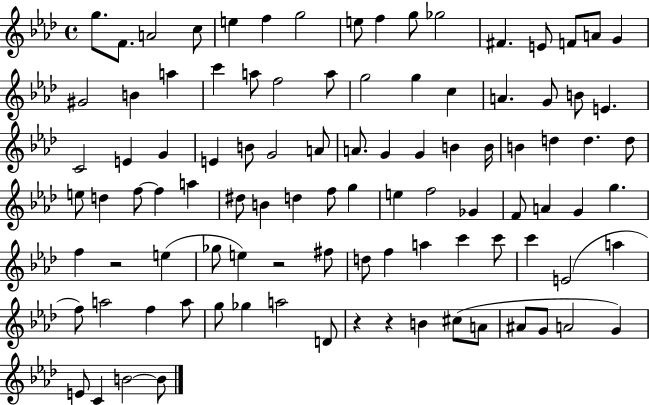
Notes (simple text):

G5/e. F4/e. A4/h C5/e E5/q F5/q G5/h E5/e F5/q G5/e Gb5/h F#4/q. E4/e F4/e A4/e G4/q G#4/h B4/q A5/q C6/q A5/e F5/h A5/e G5/h G5/q C5/q A4/q. G4/e B4/e E4/q. C4/h E4/q G4/q E4/q B4/e G4/h A4/e A4/e. G4/q G4/q B4/q B4/s B4/q D5/q D5/q. D5/e E5/e D5/q F5/e F5/q A5/q D#5/e B4/q D5/q F5/e G5/q E5/q F5/h Gb4/q F4/e A4/q G4/q G5/q. F5/q R/h E5/q Gb5/e E5/q R/h F#5/e D5/e F5/q A5/q C6/q C6/e C6/q E4/h A5/q F5/e A5/h F5/q A5/e G5/e Gb5/q A5/h D4/e R/q R/q B4/q C#5/e A4/e A#4/e G4/e A4/h G4/q E4/e C4/q B4/h B4/e